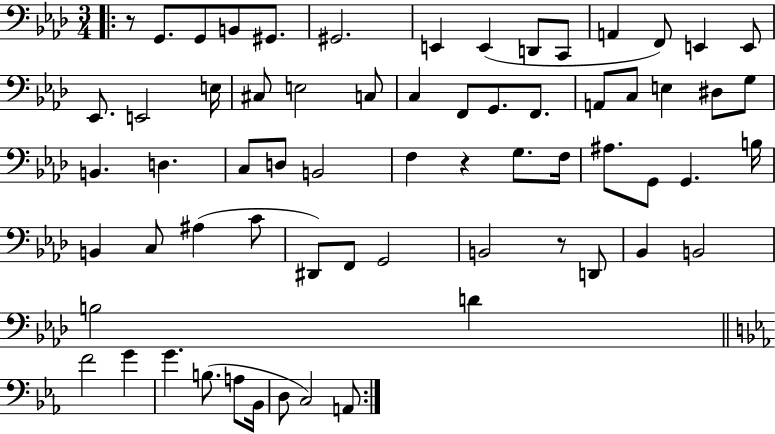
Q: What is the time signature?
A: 3/4